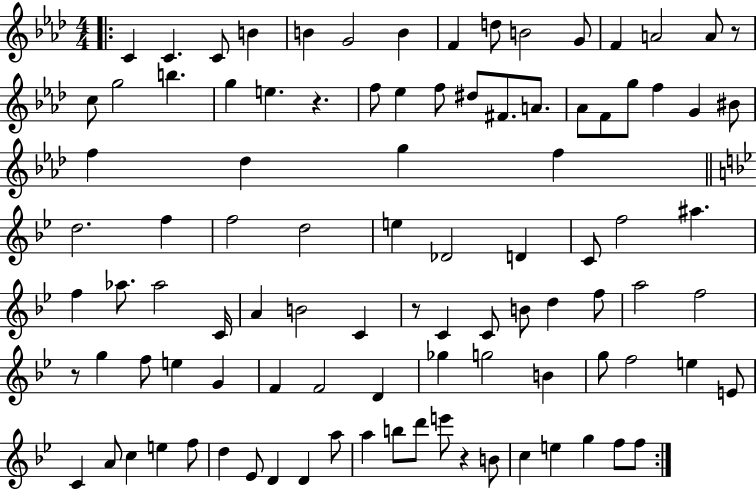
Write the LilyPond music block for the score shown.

{
  \clef treble
  \numericTimeSignature
  \time 4/4
  \key aes \major
  \repeat volta 2 { \bar ".|:" c'4 c'4. c'8 b'4 | b'4 g'2 b'4 | f'4 d''8 b'2 g'8 | f'4 a'2 a'8 r8 | \break c''8 g''2 b''4. | g''4 e''4. r4. | f''8 ees''4 f''8 dis''8 fis'8. a'8. | aes'8 f'8 g''8 f''4 g'4 bis'8 | \break f''4 des''4 g''4 f''4 | \bar "||" \break \key bes \major d''2. f''4 | f''2 d''2 | e''4 des'2 d'4 | c'8 f''2 ais''4. | \break f''4 aes''8. aes''2 c'16 | a'4 b'2 c'4 | r8 c'4 c'8 b'8 d''4 f''8 | a''2 f''2 | \break r8 g''4 f''8 e''4 g'4 | f'4 f'2 d'4 | ges''4 g''2 b'4 | g''8 f''2 e''4 e'8 | \break c'4 a'8 c''4 e''4 f''8 | d''4 ees'8 d'4 d'4 a''8 | a''4 b''8 d'''8 e'''8 r4 b'8 | c''4 e''4 g''4 f''8 f''8 | \break }
}